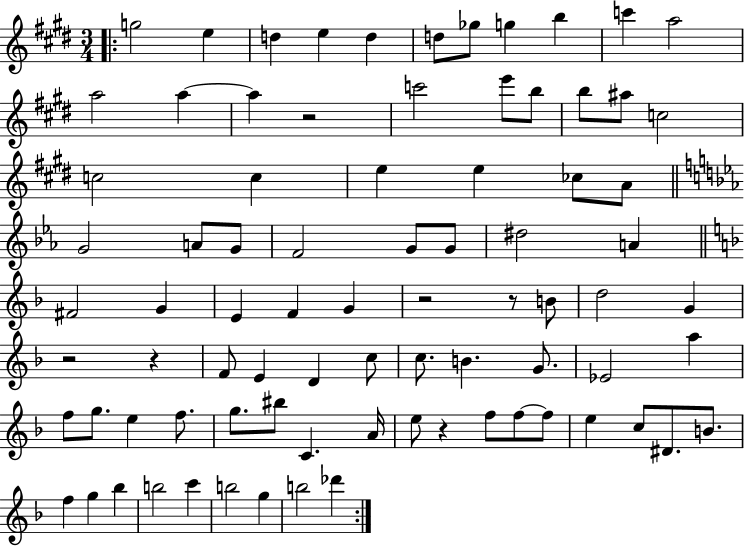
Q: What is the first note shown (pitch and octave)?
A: G5